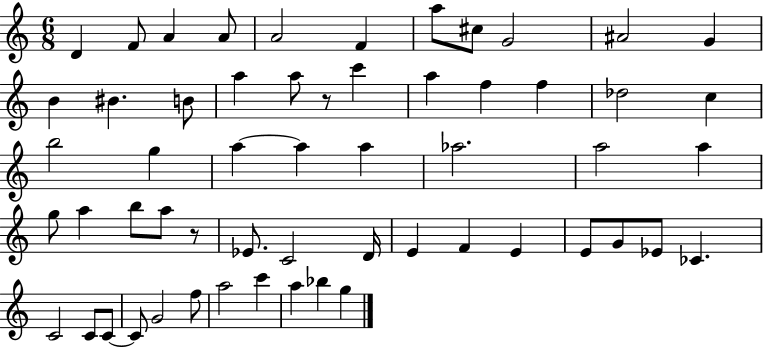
D4/q F4/e A4/q A4/e A4/h F4/q A5/e C#5/e G4/h A#4/h G4/q B4/q B#4/q. B4/e A5/q A5/e R/e C6/q A5/q F5/q F5/q Db5/h C5/q B5/h G5/q A5/q A5/q A5/q Ab5/h. A5/h A5/q G5/e A5/q B5/e A5/e R/e Eb4/e. C4/h D4/s E4/q F4/q E4/q E4/e G4/e Eb4/e Cb4/q. C4/h C4/e C4/e C4/e G4/h F5/e A5/h C6/q A5/q Bb5/q G5/q